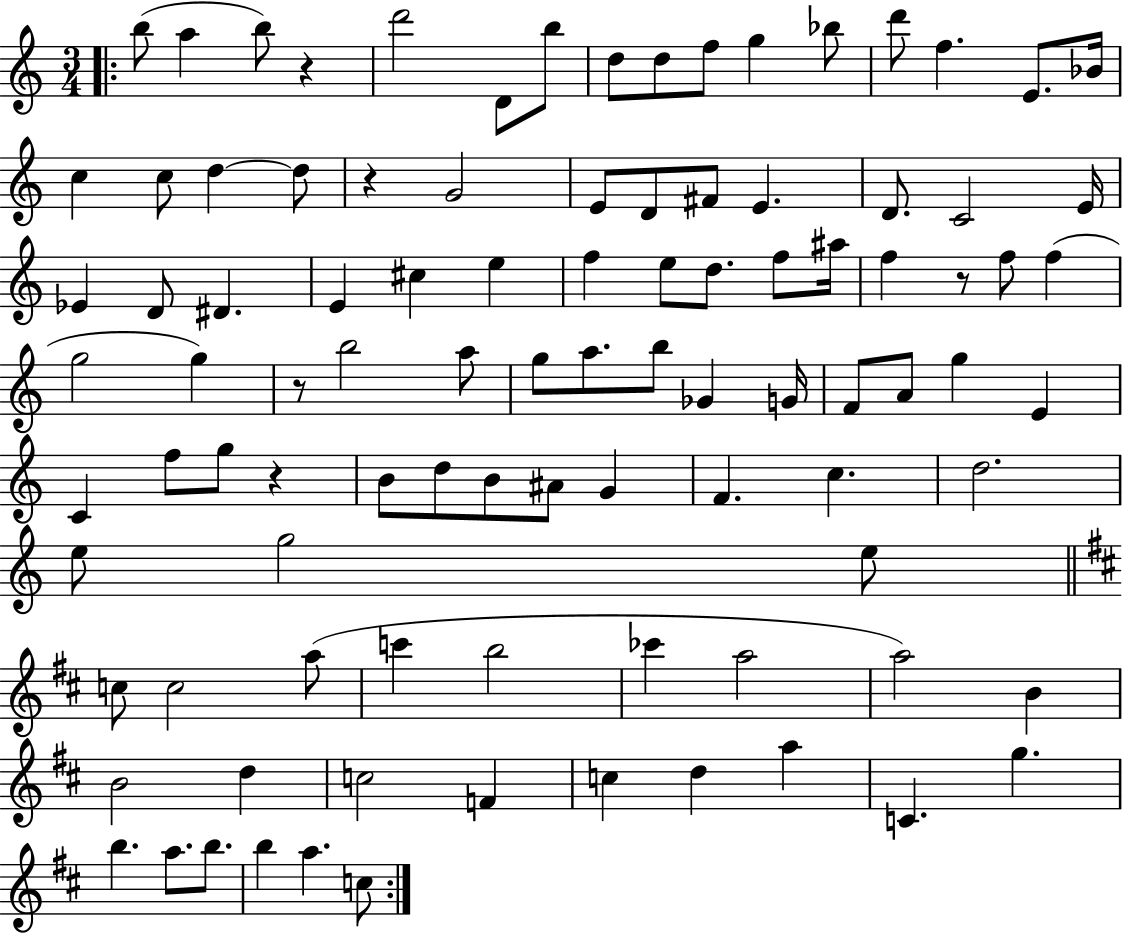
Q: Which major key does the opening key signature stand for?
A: C major